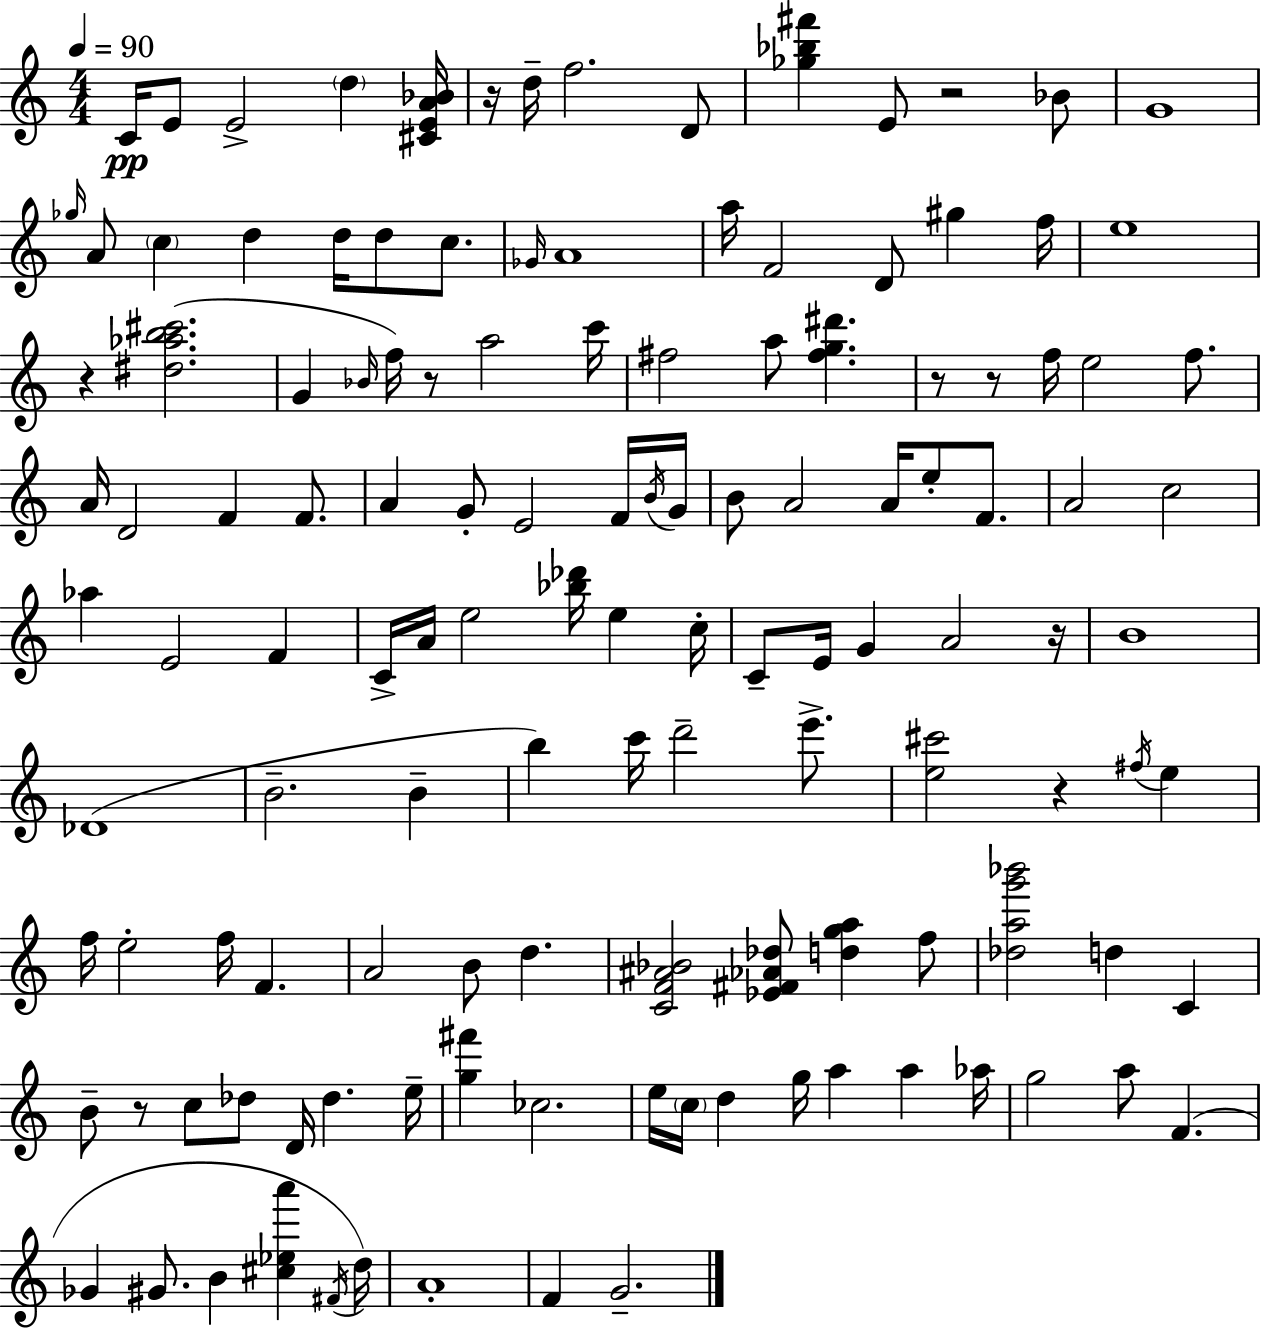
X:1
T:
M:4/4
L:1/8
Q:1/4=90
K:C
!pp!C/2 E !accent!E4 d2 [^CEA_B]/2 | z/2 !tenuto!d/2 f6 D | [_g_b^f']2 E z4 _B | G8 |
{_g/2} A c2 d2 d/2 d c3/2 | {_G/2} A8 | a/2 F4 D ^g2 f/2 | e8 |
z2 ([^d_ab^c']6 | G2 {_B/2} f/2) z a4 c'/2 | ^f4 a [^fg^d']3 | z z f/2 e4 f3/2 |
A/2 D4 F2 F3/2 | A2 .G E4 F/2 {/B/2} G/2 | B A4 A/2 .e F3/2 | A4 c4 |
_a2 E4 F2 | !accent!C/2 A/2 e4 [_b_d']/2 e2 .c/2 | !tenuto!C E/2 G2 A4 z/2 | B8 |
(_D8 | !tenuto!B6 !tenuto!B2 | b2) c'/2 !tenuto!d'4 !accent!e'3/2 | [e^c']4 z2 {/^f/2} e2 |
f/2 .e4 f/2 F3 | A4 B d3 | [CF^A_B]4 [_E^F_A_d] [=dg=a]2 =f | [_dag'_b']4 =d2 C2 |
!tenuto!B z c _d =D/2 _d3 !tenuto!e/2 | [g^f']2 _c6 | e/2 c/2 d2 g/2 a2 a2 _a/2 | g4 a (F3 |
_G2 ^G3/2 B2 [^c_ea']2 {/^F/2} d/2) | .A8 | F2 !tenuto!G6 |]